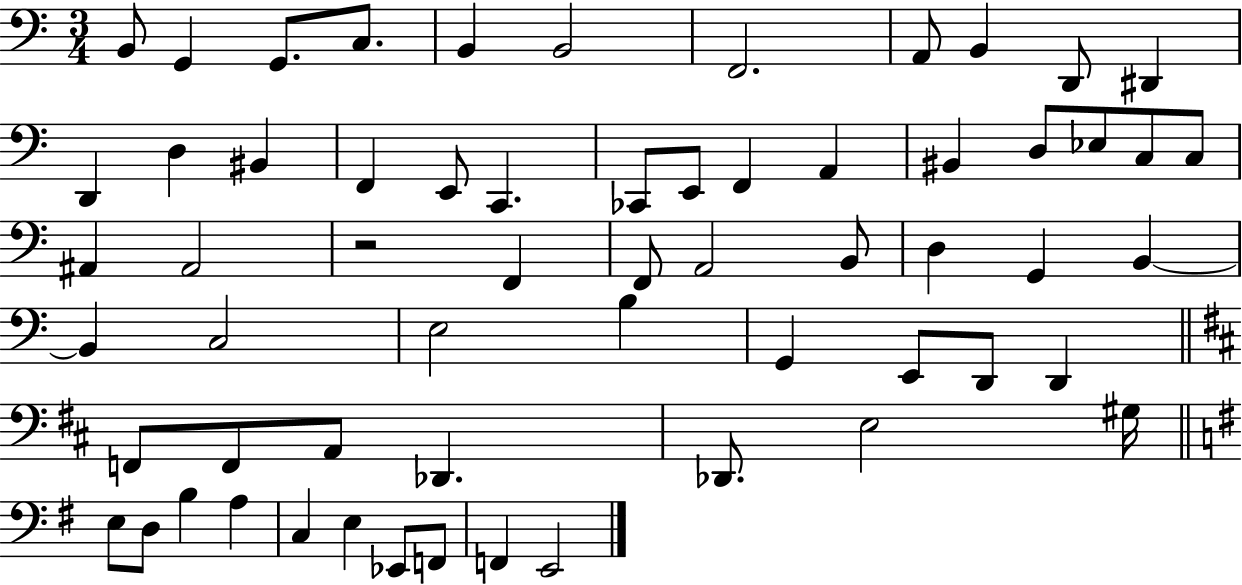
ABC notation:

X:1
T:
M:3/4
L:1/8
K:C clef=bass
B,, G,,2 G,,3/2 C,3/2 | B,,2 B,,4 | F,,6 | A,, B,,2 D,, ^D,,2 |
D,,2 D,2 ^B,,2 | F,,2 E,, C,,3 | _C,, E,, F,,2 A,,2 | ^B,,2 D, _E, C, C, |
^A,,2 ^A,,4 | z4 F,,2 | F,, A,,4 B,, | D,2 G,,2 B,,2- |
B,,2 C,4 | E,4 B,2 | G,,2 E,, D,, D,,2 ||
K:D clef=bass
=F,, =F,, A,, _D,,3 | _D,,3/2 E,4 ^G,/2 ||
K:G clef=bass
E, D, B,2 A,2 | C,2 E,2 _E,, =F,, | =F,,2 E,,4 |]